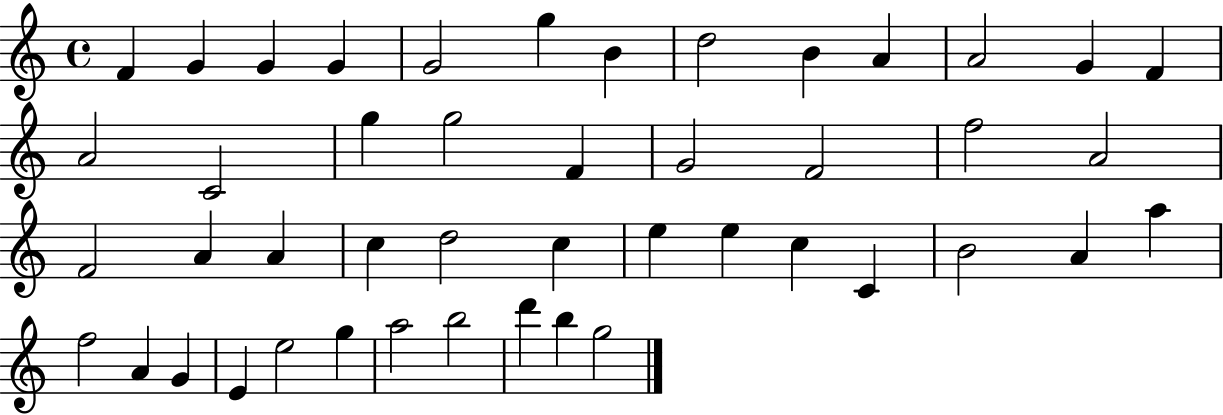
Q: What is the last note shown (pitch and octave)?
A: G5